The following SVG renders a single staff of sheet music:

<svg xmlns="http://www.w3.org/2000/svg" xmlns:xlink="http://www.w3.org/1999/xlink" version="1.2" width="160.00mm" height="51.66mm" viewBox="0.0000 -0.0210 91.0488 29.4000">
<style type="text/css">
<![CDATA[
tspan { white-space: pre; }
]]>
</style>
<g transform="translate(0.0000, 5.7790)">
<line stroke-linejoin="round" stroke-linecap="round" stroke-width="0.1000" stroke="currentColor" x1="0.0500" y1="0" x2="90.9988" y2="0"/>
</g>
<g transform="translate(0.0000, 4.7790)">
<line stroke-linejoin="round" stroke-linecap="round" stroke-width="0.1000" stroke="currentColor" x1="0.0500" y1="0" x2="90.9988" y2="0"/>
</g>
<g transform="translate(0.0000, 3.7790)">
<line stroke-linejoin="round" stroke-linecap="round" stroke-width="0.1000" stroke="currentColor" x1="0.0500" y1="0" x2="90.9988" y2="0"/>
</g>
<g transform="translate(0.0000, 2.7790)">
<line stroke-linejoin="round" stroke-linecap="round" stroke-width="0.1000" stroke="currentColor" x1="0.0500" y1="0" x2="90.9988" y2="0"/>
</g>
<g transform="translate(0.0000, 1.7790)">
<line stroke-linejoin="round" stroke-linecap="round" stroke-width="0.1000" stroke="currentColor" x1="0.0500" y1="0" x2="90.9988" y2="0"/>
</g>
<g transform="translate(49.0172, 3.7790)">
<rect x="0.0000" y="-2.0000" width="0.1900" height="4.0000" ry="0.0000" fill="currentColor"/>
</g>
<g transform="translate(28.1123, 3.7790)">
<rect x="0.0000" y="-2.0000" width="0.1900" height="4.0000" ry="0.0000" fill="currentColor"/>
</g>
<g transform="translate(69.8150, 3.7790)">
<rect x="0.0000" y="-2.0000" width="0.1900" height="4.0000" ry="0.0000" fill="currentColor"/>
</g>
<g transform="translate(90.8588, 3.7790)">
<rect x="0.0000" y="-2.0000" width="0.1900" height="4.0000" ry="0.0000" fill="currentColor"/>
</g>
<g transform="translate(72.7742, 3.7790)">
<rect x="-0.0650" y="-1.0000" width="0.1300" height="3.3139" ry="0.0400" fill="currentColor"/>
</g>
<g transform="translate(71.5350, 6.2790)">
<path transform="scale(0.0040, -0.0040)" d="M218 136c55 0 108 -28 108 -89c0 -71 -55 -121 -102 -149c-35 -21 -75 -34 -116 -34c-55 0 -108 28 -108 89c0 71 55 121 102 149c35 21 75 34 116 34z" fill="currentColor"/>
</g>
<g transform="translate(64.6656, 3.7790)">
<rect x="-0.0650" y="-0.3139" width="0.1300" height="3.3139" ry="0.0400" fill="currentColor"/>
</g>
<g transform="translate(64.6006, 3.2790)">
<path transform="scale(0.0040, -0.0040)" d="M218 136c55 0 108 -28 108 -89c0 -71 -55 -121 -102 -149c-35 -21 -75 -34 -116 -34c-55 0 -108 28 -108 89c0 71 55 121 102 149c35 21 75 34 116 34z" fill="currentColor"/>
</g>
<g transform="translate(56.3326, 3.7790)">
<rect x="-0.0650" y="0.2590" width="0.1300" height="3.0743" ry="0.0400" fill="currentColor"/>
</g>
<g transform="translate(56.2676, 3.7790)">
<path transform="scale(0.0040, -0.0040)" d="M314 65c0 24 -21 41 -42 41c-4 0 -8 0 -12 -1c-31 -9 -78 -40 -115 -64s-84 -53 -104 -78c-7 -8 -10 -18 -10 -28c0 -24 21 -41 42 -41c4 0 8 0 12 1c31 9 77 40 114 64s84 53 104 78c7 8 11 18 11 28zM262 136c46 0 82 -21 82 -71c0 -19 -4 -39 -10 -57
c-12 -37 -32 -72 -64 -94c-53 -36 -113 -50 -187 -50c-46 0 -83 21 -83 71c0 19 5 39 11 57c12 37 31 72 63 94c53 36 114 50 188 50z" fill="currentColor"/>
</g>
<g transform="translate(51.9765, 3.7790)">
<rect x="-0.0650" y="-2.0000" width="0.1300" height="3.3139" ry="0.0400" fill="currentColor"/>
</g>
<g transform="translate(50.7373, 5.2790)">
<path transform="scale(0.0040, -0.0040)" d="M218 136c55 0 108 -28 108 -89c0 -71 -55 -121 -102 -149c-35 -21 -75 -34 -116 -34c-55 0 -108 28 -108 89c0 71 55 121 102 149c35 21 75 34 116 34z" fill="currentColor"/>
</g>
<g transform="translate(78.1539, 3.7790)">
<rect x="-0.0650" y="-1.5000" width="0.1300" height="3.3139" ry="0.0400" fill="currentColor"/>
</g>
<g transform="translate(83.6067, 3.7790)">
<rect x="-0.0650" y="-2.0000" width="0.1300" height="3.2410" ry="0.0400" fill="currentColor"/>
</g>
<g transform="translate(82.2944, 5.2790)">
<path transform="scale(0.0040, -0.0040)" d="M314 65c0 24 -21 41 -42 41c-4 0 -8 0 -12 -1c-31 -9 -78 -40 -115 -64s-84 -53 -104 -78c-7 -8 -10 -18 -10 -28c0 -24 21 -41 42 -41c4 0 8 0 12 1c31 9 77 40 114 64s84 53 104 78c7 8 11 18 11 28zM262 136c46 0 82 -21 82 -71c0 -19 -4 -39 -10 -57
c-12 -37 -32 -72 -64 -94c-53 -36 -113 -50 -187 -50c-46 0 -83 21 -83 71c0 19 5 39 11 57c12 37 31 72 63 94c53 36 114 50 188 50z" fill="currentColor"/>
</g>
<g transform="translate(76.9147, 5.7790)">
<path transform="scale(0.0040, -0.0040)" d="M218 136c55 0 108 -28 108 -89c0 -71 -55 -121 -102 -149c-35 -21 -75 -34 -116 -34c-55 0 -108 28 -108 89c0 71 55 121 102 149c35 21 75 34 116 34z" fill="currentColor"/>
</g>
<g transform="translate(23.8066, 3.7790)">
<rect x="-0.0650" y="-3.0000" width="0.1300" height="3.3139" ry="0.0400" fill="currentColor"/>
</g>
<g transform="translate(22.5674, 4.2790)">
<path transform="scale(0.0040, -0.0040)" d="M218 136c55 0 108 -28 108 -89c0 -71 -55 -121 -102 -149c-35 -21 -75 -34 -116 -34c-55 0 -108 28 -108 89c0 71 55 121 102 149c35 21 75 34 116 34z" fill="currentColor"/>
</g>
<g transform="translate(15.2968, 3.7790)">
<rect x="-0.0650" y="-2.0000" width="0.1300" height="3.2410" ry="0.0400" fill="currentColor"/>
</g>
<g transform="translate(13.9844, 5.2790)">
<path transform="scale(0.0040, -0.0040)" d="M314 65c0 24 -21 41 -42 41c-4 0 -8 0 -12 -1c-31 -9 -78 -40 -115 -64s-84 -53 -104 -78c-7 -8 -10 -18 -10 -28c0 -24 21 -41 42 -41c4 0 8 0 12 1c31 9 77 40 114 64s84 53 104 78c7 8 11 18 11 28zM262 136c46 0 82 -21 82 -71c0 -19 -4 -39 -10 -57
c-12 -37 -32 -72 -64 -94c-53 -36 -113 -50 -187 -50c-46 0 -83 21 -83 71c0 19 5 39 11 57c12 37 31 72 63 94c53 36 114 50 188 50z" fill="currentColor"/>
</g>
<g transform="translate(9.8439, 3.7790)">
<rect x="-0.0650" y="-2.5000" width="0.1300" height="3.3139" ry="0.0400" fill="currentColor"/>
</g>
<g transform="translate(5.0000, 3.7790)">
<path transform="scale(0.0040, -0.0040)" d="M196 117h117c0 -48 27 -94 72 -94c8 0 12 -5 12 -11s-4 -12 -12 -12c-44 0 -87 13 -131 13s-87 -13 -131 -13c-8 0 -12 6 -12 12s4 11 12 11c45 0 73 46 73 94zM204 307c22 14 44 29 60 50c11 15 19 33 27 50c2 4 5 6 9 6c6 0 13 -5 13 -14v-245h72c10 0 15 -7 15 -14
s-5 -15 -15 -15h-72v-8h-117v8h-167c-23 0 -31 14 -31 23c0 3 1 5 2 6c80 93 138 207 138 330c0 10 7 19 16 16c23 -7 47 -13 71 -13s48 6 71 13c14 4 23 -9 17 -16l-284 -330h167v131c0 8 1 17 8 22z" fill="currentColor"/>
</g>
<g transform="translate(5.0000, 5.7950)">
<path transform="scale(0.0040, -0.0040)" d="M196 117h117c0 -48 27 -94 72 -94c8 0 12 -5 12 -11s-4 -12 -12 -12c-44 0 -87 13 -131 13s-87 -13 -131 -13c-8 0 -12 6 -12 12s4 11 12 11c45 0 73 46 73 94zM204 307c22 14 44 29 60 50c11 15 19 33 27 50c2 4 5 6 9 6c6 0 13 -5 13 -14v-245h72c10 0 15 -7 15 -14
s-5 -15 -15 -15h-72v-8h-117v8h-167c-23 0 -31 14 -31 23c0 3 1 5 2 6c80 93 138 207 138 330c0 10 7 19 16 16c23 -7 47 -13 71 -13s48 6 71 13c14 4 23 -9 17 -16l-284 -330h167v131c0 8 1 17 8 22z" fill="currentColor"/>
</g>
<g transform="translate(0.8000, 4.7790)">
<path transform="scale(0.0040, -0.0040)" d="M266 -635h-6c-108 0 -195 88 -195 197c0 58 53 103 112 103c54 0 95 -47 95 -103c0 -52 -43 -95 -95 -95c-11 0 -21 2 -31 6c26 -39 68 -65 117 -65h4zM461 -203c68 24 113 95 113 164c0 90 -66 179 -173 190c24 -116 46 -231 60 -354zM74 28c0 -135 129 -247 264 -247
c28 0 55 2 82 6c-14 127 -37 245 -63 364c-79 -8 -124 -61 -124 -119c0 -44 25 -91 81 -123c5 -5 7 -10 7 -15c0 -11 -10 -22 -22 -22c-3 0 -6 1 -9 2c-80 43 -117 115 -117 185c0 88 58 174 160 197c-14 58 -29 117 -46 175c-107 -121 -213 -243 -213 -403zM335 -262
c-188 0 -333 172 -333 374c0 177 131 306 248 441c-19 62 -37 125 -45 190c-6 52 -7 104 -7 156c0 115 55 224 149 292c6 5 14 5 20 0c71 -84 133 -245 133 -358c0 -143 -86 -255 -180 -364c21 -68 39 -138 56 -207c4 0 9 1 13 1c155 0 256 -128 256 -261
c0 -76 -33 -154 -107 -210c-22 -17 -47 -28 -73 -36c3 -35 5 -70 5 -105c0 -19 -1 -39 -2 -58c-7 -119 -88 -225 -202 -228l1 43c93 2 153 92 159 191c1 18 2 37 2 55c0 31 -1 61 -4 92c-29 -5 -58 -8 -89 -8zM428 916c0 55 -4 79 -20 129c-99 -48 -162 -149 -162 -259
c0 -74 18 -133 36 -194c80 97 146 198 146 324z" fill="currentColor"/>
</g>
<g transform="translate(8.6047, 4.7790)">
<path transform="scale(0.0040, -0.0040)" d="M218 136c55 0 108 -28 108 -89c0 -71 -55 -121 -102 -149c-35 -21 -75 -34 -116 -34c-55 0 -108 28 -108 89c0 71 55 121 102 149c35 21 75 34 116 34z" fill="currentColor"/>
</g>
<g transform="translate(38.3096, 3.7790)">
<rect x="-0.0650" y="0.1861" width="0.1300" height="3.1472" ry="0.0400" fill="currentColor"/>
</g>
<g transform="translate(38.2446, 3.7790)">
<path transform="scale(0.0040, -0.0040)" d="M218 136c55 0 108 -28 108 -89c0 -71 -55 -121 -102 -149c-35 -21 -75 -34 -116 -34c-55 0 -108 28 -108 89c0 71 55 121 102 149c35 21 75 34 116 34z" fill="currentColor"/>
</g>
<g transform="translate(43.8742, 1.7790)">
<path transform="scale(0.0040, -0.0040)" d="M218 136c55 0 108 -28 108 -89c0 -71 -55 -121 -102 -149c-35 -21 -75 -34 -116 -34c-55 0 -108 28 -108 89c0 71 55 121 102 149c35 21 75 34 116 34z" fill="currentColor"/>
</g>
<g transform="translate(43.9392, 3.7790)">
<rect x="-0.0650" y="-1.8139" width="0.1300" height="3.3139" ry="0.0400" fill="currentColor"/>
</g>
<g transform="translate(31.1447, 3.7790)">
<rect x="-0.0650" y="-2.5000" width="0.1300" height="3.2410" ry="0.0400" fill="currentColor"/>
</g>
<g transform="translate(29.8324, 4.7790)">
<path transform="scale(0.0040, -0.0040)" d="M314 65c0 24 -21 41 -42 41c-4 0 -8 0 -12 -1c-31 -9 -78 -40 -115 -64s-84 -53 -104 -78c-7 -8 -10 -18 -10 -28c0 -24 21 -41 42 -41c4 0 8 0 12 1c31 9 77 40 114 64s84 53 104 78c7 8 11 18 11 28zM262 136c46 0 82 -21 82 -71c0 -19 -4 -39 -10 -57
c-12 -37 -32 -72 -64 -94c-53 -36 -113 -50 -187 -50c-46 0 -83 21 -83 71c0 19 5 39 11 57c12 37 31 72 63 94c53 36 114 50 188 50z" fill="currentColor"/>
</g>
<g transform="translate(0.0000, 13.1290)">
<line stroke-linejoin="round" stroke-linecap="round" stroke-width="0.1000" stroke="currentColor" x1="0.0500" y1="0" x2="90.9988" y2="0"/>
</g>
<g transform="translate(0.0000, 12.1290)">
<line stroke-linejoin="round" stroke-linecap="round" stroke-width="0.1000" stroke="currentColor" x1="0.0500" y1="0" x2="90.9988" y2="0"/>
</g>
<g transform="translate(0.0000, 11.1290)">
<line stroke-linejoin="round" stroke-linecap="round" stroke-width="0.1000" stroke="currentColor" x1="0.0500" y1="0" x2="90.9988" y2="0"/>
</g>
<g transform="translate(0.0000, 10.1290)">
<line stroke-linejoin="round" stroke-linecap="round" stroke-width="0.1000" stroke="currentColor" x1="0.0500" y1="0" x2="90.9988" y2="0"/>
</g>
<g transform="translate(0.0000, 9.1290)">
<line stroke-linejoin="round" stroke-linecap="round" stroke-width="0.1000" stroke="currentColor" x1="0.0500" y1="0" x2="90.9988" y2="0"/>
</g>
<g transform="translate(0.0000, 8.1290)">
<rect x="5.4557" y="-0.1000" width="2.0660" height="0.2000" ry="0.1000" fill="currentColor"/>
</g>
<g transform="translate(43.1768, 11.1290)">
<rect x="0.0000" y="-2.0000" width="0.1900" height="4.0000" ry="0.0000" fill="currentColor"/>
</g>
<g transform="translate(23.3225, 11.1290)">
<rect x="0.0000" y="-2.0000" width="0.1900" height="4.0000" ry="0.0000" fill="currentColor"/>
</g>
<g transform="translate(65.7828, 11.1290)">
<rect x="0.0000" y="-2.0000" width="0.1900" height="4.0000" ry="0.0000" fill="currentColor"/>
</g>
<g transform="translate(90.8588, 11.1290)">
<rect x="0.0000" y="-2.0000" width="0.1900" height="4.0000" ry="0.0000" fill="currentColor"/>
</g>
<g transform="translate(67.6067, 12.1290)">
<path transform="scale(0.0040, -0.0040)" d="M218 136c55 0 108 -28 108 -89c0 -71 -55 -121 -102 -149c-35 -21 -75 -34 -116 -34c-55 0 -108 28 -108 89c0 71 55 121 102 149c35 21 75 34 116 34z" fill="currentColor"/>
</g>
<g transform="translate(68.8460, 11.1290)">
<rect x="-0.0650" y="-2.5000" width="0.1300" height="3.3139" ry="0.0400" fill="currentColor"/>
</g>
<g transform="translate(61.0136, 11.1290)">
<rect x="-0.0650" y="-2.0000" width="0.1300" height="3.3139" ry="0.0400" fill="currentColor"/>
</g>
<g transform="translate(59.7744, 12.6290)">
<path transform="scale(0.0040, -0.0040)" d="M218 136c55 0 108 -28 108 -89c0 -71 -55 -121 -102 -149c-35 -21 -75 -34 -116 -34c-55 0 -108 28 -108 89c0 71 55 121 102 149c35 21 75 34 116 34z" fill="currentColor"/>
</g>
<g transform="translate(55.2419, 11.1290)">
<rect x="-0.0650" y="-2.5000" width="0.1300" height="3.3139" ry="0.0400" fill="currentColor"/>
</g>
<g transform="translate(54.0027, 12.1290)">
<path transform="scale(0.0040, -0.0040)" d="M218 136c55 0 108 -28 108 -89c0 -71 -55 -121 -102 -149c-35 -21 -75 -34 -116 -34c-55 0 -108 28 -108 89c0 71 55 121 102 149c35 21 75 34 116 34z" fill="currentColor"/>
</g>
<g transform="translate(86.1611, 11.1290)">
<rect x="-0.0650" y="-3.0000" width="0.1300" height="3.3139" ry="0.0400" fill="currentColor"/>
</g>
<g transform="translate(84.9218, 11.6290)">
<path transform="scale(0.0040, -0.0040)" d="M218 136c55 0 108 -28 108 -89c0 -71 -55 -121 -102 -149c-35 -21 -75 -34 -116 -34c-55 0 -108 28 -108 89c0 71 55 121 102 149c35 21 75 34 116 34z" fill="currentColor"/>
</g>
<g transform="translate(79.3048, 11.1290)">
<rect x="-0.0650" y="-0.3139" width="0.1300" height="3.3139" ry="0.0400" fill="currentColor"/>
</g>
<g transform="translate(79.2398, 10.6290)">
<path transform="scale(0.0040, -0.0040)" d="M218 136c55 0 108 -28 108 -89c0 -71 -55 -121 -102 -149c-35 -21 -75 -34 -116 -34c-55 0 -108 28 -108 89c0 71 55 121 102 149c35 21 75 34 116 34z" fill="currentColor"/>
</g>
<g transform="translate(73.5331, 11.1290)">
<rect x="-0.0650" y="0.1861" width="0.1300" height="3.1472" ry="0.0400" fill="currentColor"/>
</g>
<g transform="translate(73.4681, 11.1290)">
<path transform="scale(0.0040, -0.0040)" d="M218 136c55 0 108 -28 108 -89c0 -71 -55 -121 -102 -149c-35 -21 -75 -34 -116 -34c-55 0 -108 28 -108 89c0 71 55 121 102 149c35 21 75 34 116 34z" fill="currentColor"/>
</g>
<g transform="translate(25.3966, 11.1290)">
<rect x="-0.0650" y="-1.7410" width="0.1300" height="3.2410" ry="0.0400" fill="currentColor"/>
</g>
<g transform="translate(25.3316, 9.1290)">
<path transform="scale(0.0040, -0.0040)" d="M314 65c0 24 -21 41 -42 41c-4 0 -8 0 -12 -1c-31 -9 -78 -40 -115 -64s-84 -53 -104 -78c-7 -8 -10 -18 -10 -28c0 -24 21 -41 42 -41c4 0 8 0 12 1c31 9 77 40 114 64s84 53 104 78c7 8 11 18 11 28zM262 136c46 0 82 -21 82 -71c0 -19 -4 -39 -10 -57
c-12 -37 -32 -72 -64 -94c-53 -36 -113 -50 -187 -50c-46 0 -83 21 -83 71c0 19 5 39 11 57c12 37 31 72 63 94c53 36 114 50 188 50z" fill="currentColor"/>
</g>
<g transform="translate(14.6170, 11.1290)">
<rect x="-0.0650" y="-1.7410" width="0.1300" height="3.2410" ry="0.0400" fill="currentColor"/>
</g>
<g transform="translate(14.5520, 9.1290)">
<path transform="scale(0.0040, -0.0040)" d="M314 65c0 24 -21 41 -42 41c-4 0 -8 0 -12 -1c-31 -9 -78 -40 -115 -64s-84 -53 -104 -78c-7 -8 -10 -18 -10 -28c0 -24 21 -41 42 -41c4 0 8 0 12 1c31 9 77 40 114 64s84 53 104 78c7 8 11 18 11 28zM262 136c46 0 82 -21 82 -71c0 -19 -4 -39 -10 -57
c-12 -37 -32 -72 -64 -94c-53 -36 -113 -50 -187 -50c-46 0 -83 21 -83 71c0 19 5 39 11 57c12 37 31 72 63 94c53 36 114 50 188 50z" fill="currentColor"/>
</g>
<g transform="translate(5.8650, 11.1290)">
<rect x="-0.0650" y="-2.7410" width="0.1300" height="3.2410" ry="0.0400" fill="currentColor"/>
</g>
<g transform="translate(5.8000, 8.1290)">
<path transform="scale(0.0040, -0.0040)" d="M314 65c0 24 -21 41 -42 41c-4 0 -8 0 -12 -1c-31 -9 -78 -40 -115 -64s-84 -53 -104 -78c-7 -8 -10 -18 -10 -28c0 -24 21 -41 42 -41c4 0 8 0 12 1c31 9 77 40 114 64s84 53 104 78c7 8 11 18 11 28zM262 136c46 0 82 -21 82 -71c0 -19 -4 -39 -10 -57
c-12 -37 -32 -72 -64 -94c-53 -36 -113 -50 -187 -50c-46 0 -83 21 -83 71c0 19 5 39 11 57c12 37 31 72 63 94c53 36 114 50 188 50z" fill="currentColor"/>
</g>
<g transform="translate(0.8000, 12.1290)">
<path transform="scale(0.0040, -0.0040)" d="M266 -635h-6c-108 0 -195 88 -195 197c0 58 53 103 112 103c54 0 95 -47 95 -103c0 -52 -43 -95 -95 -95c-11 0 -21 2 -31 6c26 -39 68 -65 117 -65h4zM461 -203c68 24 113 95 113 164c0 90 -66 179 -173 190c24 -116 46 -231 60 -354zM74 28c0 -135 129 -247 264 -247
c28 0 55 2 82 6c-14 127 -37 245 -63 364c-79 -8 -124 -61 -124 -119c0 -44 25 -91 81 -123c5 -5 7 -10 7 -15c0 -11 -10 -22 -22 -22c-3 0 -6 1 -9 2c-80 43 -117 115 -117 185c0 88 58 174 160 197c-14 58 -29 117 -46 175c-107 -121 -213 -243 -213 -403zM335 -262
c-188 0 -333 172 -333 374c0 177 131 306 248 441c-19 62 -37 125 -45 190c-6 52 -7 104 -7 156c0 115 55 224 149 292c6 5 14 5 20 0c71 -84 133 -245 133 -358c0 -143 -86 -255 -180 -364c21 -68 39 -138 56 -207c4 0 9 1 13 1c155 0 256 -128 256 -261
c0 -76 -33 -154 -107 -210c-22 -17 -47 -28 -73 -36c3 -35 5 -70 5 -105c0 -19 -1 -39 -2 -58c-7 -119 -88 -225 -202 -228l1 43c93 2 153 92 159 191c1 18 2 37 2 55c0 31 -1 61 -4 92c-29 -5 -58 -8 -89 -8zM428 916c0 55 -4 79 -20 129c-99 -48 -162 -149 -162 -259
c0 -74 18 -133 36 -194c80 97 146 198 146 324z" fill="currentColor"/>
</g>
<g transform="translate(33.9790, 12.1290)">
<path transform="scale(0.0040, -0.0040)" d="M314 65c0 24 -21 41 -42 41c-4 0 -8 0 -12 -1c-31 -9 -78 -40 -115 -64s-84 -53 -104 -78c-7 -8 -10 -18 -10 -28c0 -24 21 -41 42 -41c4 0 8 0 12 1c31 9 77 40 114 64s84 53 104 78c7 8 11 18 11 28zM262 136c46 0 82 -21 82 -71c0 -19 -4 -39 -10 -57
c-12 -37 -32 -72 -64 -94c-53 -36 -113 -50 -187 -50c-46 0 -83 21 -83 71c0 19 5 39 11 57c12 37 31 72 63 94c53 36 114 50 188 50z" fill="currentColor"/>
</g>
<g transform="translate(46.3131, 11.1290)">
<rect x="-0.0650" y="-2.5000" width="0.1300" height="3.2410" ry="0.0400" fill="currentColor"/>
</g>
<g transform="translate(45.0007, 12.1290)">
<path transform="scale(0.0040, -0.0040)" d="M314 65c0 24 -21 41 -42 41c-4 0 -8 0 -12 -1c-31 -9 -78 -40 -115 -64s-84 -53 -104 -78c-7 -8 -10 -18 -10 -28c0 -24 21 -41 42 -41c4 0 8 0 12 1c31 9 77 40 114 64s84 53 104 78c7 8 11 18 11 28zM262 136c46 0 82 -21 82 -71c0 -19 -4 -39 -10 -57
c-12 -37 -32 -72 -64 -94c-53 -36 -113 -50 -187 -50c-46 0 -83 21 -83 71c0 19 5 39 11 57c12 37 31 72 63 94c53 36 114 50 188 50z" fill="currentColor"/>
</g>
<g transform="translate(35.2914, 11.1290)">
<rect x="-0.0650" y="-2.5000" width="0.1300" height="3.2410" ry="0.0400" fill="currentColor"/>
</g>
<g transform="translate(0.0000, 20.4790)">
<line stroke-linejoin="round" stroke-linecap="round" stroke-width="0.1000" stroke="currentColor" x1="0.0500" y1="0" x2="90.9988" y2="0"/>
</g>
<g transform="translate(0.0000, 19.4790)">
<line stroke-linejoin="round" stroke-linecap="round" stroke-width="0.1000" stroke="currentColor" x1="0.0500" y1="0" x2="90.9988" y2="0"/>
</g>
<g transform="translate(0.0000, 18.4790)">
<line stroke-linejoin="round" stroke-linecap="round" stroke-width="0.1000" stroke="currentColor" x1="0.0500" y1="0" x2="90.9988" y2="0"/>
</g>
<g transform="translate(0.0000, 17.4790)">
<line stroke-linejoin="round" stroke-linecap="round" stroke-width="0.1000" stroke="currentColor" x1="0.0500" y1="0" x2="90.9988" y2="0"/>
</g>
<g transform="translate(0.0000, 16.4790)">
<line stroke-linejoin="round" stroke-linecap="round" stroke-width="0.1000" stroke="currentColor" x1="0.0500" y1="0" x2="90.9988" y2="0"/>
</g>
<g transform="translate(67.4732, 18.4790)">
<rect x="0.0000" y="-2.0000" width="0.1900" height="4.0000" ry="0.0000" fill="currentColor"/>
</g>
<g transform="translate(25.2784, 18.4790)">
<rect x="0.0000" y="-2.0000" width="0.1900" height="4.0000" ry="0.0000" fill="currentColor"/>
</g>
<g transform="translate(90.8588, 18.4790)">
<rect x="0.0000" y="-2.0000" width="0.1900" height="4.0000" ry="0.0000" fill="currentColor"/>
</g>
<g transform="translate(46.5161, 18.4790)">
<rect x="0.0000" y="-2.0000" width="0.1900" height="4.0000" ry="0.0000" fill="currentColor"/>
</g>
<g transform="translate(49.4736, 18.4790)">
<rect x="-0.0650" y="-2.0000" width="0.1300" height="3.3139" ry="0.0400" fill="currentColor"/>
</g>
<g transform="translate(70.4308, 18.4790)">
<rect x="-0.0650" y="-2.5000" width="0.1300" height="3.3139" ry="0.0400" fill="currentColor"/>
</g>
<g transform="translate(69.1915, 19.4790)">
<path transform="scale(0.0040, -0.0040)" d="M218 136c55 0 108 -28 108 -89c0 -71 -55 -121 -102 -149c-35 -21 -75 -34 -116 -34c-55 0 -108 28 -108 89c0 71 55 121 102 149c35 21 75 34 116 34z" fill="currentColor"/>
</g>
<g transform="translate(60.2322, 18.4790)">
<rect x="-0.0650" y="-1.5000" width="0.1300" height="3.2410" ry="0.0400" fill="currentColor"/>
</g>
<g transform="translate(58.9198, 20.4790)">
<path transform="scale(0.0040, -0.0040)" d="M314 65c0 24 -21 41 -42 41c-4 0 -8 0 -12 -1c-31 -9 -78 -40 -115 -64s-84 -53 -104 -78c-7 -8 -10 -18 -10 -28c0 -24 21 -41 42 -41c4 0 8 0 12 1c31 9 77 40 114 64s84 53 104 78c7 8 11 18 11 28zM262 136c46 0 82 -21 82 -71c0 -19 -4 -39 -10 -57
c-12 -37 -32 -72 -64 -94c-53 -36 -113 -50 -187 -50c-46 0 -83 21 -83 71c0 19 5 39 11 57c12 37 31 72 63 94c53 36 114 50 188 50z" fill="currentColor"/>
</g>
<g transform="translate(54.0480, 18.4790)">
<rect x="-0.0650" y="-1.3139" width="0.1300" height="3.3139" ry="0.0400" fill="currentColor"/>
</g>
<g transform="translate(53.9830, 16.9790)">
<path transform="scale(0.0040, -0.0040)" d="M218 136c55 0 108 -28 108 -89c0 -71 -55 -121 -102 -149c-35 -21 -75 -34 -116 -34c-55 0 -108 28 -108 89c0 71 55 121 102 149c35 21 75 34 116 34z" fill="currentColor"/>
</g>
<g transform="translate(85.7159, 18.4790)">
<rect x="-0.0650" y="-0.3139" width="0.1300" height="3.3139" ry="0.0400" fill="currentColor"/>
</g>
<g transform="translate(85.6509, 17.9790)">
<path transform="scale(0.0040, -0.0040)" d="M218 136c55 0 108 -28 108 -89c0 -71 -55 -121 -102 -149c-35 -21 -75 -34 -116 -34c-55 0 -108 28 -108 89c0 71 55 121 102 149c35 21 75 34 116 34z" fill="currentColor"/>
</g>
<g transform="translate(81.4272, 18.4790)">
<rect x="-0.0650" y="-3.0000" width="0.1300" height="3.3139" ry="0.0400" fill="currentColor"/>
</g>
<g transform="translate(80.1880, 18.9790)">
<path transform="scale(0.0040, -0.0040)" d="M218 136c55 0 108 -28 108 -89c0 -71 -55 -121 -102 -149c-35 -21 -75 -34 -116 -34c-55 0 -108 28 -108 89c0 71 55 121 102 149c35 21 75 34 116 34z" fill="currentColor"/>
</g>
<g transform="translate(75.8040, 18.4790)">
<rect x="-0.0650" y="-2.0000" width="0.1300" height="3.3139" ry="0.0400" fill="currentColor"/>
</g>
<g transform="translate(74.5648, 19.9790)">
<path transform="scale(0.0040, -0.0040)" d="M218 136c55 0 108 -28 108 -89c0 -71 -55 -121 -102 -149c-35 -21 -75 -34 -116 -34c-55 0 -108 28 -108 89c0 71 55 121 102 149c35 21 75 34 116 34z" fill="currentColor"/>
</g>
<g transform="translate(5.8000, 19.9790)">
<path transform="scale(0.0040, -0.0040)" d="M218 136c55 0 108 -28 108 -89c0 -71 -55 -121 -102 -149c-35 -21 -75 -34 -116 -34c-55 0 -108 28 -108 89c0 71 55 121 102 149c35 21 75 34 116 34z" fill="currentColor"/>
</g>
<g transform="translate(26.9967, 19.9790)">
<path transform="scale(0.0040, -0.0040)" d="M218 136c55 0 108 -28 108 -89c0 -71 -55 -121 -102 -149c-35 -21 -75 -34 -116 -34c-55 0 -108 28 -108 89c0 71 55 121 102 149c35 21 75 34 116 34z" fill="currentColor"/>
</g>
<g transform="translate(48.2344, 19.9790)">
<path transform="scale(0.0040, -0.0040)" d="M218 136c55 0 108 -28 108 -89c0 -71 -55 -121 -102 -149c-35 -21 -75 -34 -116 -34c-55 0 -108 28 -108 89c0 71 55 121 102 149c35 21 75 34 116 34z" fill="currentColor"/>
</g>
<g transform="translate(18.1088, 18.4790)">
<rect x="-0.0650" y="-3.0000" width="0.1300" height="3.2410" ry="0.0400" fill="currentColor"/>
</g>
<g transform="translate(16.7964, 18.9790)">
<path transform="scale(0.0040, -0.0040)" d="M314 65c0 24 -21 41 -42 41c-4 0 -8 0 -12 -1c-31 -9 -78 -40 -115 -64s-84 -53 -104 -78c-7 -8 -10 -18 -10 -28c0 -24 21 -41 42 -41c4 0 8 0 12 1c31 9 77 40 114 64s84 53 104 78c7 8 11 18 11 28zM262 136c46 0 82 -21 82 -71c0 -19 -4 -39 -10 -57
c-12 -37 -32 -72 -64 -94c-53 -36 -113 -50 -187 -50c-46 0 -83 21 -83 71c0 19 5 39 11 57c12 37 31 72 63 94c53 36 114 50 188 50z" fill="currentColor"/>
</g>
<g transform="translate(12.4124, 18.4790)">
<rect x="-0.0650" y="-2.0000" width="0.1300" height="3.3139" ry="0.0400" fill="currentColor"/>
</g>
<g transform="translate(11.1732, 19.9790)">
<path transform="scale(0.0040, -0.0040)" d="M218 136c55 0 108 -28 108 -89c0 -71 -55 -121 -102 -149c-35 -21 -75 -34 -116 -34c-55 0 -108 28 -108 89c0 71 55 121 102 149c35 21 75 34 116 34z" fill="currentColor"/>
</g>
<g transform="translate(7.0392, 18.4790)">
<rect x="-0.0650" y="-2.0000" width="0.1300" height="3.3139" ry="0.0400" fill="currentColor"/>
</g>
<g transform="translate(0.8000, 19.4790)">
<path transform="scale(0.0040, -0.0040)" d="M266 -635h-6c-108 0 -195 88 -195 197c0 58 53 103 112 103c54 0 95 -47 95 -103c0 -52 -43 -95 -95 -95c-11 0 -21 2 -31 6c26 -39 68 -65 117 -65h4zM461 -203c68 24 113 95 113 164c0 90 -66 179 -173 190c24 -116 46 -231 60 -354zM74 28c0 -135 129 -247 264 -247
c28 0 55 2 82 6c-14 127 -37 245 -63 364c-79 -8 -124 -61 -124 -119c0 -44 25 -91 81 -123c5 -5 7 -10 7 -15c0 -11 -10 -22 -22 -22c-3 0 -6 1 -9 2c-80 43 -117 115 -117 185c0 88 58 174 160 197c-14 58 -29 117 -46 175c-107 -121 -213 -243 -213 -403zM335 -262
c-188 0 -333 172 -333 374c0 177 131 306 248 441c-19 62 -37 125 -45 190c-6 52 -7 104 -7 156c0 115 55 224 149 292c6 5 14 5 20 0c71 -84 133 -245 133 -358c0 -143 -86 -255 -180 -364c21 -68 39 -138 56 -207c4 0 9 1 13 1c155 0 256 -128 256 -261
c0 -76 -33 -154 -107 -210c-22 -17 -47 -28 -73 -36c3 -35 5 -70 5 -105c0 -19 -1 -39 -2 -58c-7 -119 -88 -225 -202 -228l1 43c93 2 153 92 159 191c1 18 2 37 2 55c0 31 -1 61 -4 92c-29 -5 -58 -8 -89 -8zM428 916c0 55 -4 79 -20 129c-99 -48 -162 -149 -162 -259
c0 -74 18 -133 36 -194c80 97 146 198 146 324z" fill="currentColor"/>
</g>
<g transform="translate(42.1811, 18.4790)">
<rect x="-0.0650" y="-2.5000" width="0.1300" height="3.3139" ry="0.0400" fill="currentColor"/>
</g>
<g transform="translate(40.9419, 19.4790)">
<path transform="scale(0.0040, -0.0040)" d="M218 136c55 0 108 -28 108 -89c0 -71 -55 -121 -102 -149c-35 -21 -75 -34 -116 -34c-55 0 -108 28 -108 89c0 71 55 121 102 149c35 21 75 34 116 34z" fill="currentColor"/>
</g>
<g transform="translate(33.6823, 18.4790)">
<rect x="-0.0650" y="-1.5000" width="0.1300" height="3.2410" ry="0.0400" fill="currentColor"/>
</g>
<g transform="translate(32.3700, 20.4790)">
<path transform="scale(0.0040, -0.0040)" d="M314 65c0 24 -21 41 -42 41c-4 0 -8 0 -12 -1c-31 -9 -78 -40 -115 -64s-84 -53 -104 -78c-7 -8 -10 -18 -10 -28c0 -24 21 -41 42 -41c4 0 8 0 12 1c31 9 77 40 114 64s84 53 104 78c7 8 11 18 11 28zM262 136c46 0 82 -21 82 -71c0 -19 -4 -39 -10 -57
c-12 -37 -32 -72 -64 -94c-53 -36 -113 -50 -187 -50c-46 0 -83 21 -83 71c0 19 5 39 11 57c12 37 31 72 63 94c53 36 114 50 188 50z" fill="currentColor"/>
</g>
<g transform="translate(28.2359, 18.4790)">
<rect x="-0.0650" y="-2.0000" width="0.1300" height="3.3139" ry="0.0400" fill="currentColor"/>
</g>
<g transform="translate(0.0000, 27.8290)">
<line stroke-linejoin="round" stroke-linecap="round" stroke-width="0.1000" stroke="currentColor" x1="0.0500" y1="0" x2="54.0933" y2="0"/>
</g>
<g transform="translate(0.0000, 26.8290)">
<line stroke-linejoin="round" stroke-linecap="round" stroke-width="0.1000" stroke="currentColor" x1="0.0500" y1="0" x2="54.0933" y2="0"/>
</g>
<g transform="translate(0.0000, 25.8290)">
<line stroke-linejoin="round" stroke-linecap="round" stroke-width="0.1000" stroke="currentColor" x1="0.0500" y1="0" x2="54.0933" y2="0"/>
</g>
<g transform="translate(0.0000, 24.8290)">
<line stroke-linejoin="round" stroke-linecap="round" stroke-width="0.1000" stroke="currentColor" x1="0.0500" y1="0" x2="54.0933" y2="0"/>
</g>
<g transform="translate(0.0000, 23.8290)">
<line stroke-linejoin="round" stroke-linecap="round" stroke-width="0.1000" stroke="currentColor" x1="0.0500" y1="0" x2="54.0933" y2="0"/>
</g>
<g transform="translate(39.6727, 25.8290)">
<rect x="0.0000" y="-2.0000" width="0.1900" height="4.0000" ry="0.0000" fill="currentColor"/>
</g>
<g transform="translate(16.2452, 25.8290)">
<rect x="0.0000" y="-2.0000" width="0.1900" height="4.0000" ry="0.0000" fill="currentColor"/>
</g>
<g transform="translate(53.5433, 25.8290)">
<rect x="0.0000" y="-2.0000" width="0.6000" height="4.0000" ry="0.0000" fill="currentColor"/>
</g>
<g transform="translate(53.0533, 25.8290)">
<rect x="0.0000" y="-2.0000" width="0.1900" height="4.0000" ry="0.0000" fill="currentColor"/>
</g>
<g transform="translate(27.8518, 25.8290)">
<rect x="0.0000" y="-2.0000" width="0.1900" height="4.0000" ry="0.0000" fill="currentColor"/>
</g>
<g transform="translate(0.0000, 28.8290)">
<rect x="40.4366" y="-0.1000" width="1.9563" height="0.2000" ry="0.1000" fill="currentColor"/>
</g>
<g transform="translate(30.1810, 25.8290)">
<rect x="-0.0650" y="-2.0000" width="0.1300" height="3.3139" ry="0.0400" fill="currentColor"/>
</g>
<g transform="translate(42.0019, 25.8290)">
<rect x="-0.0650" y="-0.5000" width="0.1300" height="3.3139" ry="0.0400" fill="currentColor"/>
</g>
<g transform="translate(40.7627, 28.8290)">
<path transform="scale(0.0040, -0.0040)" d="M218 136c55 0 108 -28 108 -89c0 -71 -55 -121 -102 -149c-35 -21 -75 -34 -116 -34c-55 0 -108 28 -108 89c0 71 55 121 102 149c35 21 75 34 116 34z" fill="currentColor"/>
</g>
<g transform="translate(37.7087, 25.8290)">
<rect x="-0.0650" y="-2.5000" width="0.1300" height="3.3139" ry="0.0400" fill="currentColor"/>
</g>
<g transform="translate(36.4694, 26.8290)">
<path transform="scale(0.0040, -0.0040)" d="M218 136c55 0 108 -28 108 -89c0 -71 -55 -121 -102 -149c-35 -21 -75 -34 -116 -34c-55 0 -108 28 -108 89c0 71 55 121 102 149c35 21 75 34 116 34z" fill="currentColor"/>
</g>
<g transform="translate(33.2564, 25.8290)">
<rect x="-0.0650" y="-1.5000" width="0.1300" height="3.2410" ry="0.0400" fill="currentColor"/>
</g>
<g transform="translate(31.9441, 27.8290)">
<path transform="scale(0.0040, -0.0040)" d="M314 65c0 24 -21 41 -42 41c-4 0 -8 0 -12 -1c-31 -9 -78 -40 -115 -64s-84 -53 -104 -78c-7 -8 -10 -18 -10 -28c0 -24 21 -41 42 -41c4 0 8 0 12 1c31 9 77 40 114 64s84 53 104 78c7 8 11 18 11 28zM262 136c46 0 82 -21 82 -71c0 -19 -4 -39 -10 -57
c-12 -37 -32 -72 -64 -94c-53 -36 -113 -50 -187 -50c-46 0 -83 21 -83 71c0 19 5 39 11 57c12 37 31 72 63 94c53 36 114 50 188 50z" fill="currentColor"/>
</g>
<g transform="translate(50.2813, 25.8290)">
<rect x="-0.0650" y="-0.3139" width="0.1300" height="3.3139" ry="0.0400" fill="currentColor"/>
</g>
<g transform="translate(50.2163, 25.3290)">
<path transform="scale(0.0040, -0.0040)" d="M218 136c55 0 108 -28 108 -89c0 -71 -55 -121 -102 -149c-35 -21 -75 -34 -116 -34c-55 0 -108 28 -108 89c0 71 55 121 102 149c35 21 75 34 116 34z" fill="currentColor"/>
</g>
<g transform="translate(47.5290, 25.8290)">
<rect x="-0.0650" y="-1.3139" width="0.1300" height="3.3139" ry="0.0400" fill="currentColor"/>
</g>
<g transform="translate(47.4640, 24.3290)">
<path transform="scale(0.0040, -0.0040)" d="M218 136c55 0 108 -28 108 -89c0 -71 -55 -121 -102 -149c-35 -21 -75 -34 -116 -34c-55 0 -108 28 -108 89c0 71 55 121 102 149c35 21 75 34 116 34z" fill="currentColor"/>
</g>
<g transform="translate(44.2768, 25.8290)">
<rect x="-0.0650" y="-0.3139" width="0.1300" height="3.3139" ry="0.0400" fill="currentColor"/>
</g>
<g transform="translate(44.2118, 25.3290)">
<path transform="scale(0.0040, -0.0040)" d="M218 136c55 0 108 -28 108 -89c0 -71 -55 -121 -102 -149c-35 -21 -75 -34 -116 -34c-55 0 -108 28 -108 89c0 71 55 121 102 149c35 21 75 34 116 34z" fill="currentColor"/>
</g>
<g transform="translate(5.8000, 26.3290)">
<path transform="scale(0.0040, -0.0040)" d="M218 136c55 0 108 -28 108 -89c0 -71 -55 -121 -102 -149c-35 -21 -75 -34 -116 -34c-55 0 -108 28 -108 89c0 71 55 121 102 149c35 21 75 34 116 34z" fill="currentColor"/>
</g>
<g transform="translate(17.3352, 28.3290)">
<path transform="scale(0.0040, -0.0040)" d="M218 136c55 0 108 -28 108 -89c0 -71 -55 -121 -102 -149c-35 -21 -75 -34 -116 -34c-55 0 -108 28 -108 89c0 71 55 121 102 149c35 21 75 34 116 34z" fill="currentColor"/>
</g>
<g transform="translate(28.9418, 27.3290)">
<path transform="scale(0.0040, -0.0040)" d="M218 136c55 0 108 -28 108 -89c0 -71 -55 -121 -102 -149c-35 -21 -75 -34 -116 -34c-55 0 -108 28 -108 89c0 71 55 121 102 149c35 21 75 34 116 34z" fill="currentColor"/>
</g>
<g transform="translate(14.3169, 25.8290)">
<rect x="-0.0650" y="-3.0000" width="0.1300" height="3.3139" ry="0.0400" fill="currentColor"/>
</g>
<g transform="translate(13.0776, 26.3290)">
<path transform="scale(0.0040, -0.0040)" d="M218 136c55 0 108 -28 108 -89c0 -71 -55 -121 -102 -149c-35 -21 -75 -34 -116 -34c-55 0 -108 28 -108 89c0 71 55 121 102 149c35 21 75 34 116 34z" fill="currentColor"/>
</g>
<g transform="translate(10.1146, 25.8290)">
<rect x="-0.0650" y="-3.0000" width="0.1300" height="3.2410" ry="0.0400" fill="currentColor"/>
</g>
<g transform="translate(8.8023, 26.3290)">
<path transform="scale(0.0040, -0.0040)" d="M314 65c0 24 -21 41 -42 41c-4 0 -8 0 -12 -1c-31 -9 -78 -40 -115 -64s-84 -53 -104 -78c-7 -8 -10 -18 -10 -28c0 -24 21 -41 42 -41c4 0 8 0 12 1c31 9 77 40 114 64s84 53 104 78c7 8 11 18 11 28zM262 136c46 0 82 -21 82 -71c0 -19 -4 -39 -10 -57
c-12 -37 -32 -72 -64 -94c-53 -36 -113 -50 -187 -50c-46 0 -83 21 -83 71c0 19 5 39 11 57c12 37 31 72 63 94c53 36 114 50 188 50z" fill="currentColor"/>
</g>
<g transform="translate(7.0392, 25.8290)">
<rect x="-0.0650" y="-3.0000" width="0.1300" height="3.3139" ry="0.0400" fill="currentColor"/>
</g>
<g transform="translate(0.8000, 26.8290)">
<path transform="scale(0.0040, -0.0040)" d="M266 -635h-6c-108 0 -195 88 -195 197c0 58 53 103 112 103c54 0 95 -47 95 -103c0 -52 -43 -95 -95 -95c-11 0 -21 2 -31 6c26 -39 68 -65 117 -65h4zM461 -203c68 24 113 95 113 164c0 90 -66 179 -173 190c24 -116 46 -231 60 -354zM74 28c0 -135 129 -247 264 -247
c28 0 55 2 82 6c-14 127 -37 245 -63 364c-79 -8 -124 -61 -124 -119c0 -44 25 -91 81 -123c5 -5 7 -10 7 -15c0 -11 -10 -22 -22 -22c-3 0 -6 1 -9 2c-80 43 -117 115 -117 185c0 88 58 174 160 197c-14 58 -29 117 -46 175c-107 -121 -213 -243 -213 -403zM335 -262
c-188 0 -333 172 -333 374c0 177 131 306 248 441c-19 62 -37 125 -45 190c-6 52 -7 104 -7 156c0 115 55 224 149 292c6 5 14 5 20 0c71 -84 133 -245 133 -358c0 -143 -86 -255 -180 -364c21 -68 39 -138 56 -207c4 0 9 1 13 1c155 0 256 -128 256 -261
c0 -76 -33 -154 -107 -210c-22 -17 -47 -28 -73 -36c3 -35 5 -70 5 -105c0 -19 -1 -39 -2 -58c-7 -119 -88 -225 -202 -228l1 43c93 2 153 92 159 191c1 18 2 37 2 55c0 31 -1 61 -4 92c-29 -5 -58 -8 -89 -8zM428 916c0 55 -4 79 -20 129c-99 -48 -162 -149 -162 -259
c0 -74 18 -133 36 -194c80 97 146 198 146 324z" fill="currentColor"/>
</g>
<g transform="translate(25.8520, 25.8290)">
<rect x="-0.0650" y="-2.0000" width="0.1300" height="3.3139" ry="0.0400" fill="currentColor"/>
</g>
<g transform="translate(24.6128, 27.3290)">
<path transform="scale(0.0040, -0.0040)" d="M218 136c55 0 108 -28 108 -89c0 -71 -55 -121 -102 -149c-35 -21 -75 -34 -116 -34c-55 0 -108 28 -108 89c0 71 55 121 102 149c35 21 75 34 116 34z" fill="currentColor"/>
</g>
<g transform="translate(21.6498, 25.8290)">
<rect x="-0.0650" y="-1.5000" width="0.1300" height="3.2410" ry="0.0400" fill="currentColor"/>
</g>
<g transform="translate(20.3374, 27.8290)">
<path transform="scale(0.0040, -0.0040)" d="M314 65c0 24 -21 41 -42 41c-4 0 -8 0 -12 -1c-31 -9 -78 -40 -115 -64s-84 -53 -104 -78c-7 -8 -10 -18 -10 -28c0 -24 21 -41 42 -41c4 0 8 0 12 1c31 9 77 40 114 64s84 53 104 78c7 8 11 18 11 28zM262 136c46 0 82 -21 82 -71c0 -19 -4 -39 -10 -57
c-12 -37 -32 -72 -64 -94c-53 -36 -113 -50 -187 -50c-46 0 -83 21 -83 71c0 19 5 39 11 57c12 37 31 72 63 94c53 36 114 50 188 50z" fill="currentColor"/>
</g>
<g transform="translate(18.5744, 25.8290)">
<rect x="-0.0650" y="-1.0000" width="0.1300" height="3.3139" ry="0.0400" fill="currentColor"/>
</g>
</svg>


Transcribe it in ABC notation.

X:1
T:
M:4/4
L:1/8
K:C
G2 F4 A2 | G4 B2 f2 | F2 B4 c2 | D2 E2 F4 |
a4 f4 | f4 G4 | G4 G2 F2 | G2 B2 c2 A2 |
F2 F2 A4 | F2 E4 G2 | F2 e2 E4 | G2 F2 A2 c2 |
A2 A4 A2 | D2 E4 F2 | F2 E4 G2 | C2 c2 e2 c2 |]